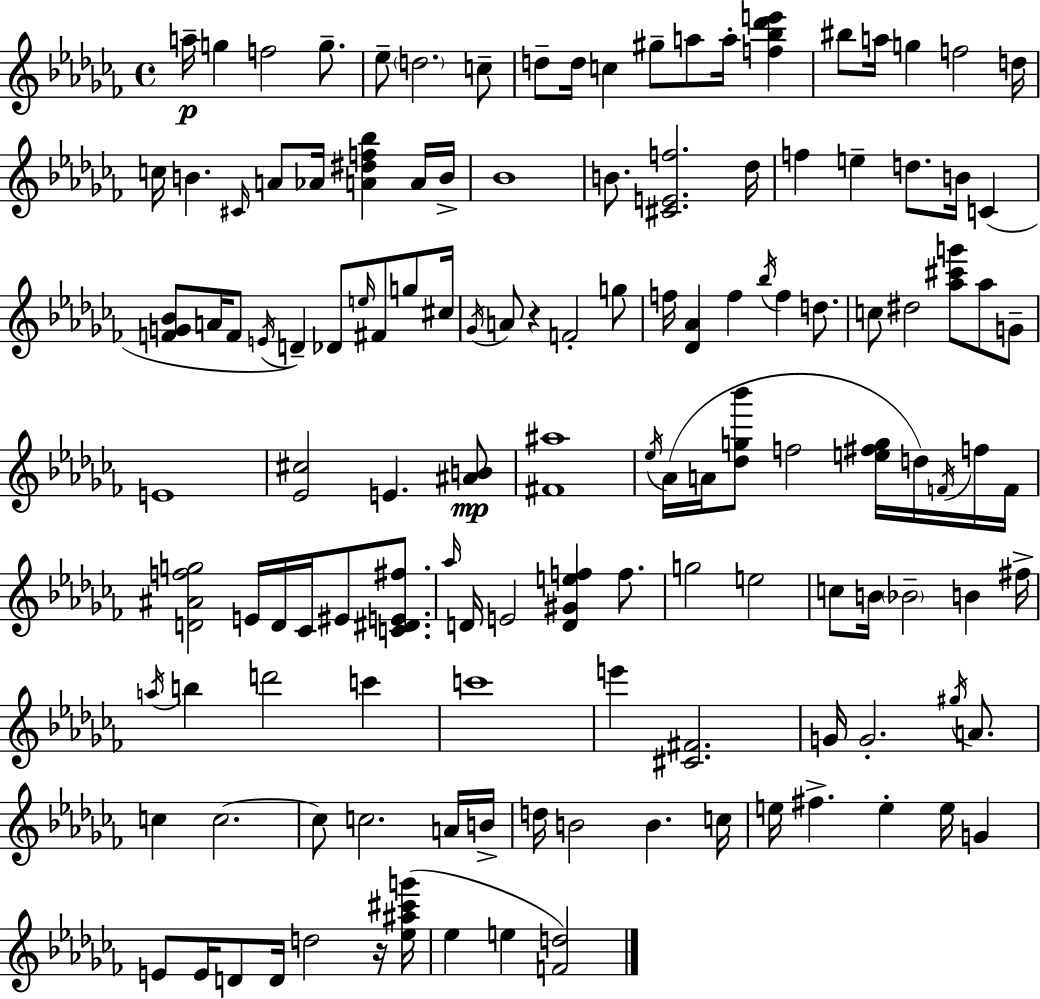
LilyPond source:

{
  \clef treble
  \time 4/4
  \defaultTimeSignature
  \key aes \minor
  a''16--\p g''4 f''2 g''8.-- | ees''8-- \parenthesize d''2. c''8-- | d''8-- d''16 c''4 gis''8-- a''8 a''16-. <f'' bes'' des''' e'''>4 | bis''8 a''16 g''4 f''2 d''16 | \break c''16 b'4. \grace { cis'16 } a'8 aes'16 <a' dis'' f'' bes''>4 a'16 b'16-> | bes'1 | b'8. <cis' e' f''>2. des''16 | f''4 e''4-- d''8. b'16 c'4( | \break <f' g' bes'>8 a'16 f'8 \acciaccatura { e'16 }) d'4-- des'8 \grace { e''16 } fis'8 g''8 cis''16 | \acciaccatura { ges'16 } a'8 r4 f'2-. g''8 | f''16 <des' aes'>4 f''4 \acciaccatura { bes''16 } f''4 d''8. | c''8 dis''2 <aes'' cis''' g'''>8 aes''8 g'8-- | \break e'1 | <ees' cis''>2 e'4. <ais' b'>8\mp | <fis' ais''>1 | \acciaccatura { ees''16 } aes'16( a'16 <des'' g'' bes'''>8 f''2 <e'' fis'' g''>16 d''16) \acciaccatura { f'16 } f''16 f'16 | \break <d' ais' f'' g''>2 e'16 d'16 ces'16 eis'8 <c' dis' e' fis''>8. | \grace { aes''16 } d'16 e'2 <d' gis' e'' f''>4 f''8. | g''2 e''2 | c''8 b'16 \parenthesize bes'2-- b'4 fis''16-> | \break \acciaccatura { a''16 } b''4 d'''2 c'''4 | c'''1 | e'''4 <cis' fis'>2. | g'16 g'2.-. \acciaccatura { gis''16 } a'8. | \break c''4 c''2.~ | c''8 c''2. a'16 b'16-> | d''16 b'2 b'4. c''16 | e''16 fis''4.-> e''4-. e''16 g'4 | \break e'8 e'16 d'8 d'16 d''2 r16 <ees'' ais'' cis''' g'''>16( | ees''4 e''4 <f' d''>2) | \bar "|."
}